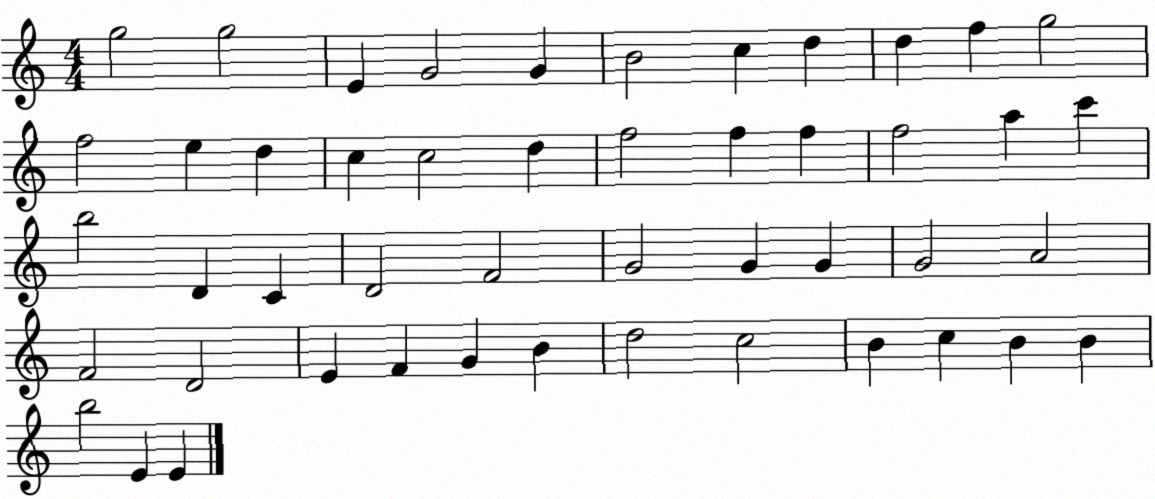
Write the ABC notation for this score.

X:1
T:
M:4/4
L:1/8
K:C
g4 g4 | E2 G4 G2 | B4 c2 d2 | d2 f2 g4 |
f4 e2 d2 | c2 c4 d2 | f4 f2 f2 | f4 a2 c'2 |
b4 D2 C2 | D4 F4 | G4 G2 G2 | G4 A4 |
F4 D4 | E2 F2 G2 B2 | d4 c4 | B2 c2 B2 B2 |
b4 E2 E2 |]